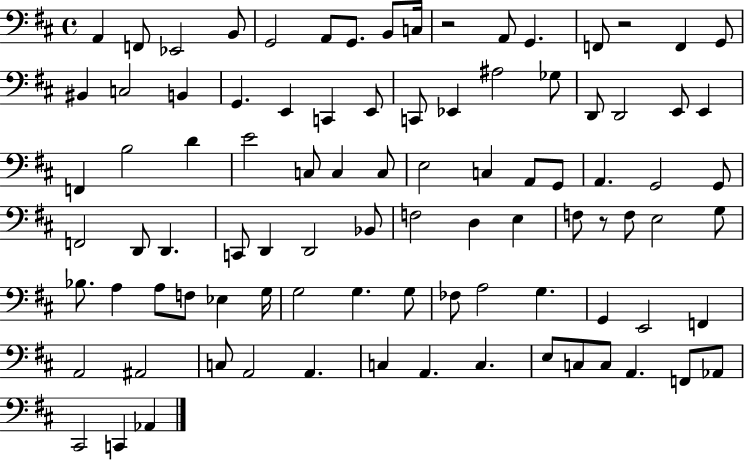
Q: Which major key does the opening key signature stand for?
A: D major